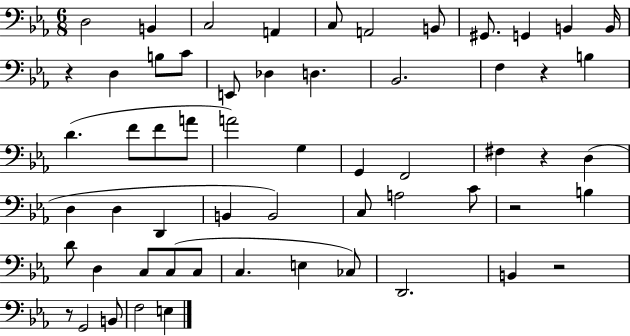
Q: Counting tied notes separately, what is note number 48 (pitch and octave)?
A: D2